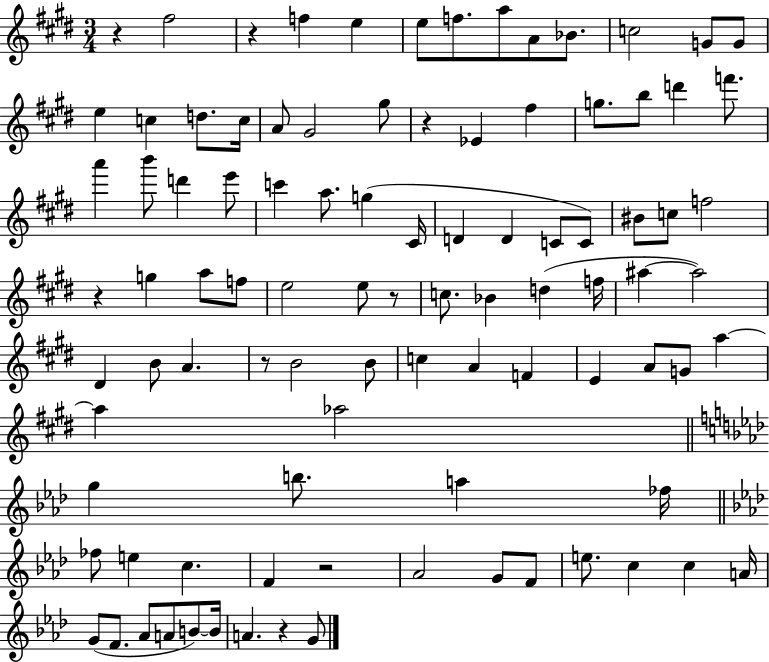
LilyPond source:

{
  \clef treble
  \numericTimeSignature
  \time 3/4
  \key e \major
  r4 fis''2 | r4 f''4 e''4 | e''8 f''8. a''8 a'8 bes'8. | c''2 g'8 g'8 | \break e''4 c''4 d''8. c''16 | a'8 gis'2 gis''8 | r4 ees'4 fis''4 | g''8. b''8 d'''4 f'''8. | \break a'''4 b'''8 d'''4 e'''8 | c'''4 a''8. g''4( cis'16 | d'4 d'4 c'8 c'8) | bis'8 c''8 f''2 | \break r4 g''4 a''8 f''8 | e''2 e''8 r8 | c''8. bes'4 d''4( f''16 | ais''4~ ais''2) | \break dis'4 b'8 a'4. | r8 b'2 b'8 | c''4 a'4 f'4 | e'4 a'8 g'8 a''4~ | \break a''4 aes''2 | \bar "||" \break \key aes \major g''4 b''8. a''4 fes''16 | \bar "||" \break \key f \minor fes''8 e''4 c''4. | f'4 r2 | aes'2 g'8 f'8 | e''8. c''4 c''4 a'16 | \break g'8( f'8. aes'8 a'8 b'8~) b'16 | a'4. r4 g'8 | \bar "|."
}